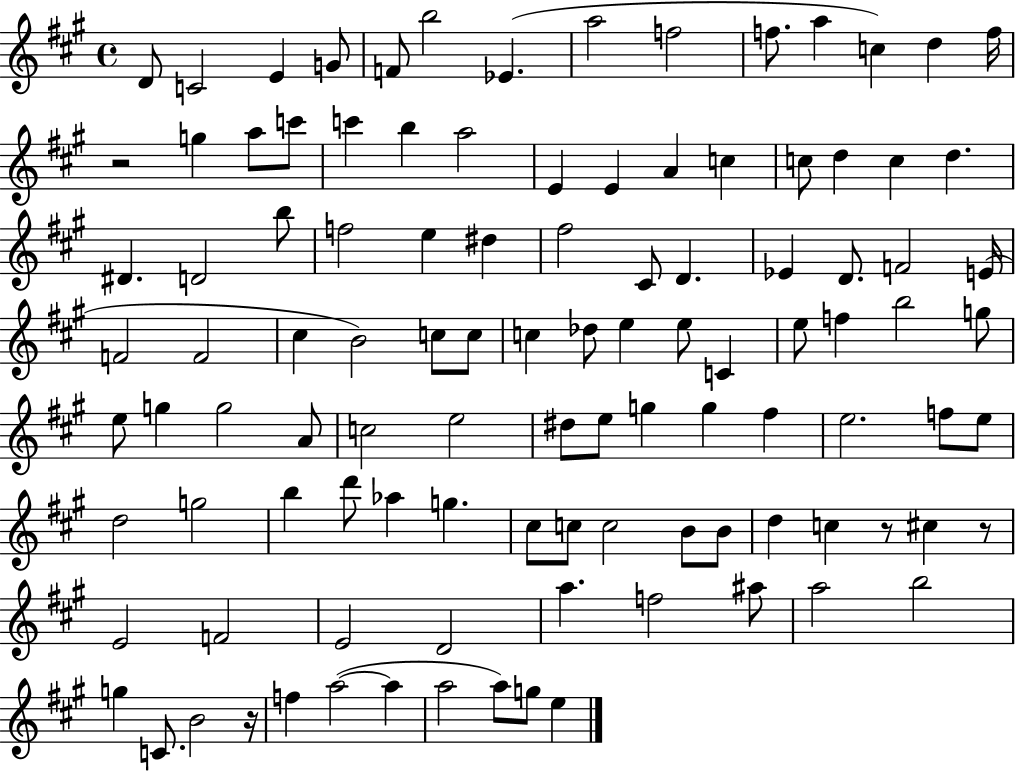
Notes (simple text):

D4/e C4/h E4/q G4/e F4/e B5/h Eb4/q. A5/h F5/h F5/e. A5/q C5/q D5/q F5/s R/h G5/q A5/e C6/e C6/q B5/q A5/h E4/q E4/q A4/q C5/q C5/e D5/q C5/q D5/q. D#4/q. D4/h B5/e F5/h E5/q D#5/q F#5/h C#4/e D4/q. Eb4/q D4/e. F4/h E4/s F4/h F4/h C#5/q B4/h C5/e C5/e C5/q Db5/e E5/q E5/e C4/q E5/e F5/q B5/h G5/e E5/e G5/q G5/h A4/e C5/h E5/h D#5/e E5/e G5/q G5/q F#5/q E5/h. F5/e E5/e D5/h G5/h B5/q D6/e Ab5/q G5/q. C#5/e C5/e C5/h B4/e B4/e D5/q C5/q R/e C#5/q R/e E4/h F4/h E4/h D4/h A5/q. F5/h A#5/e A5/h B5/h G5/q C4/e. B4/h R/s F5/q A5/h A5/q A5/h A5/e G5/e E5/q